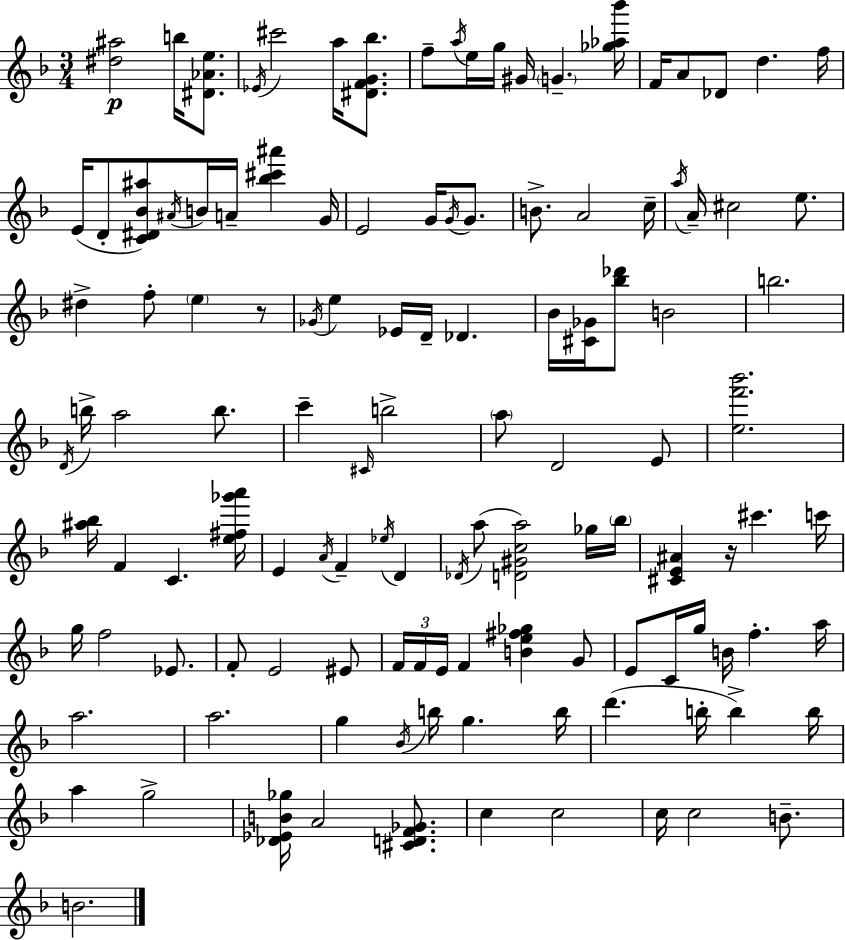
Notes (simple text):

[D#5,A#5]/h B5/s [D#4,Ab4,E5]/e. {Eb4/s} C#6/h A5/s [D#4,F4,G4,Bb5]/e. F5/e {A5/s} E5/s G5/s G#4/s G4/q. [Gb5,Ab5,Bb6]/s F4/s A4/e Db4/e D5/q. F5/s E4/s D4/e [C4,D#4,Bb4,A#5]/e {A#4/s} B4/s A4/s [Bb5,C#6,A#6]/q G4/s E4/h G4/s {G4/s} G4/e. B4/e. A4/h C5/s {A5/s} A4/s C#5/h E5/e. D#5/q F5/e E5/q R/e {Gb4/s} E5/q Eb4/s D4/s Db4/q. Bb4/s [C#4,Gb4]/s [Bb5,Db6]/e B4/h B5/h. {D4/s} B5/s A5/h B5/e. C6/q {C#4/s} B5/h A5/e D4/h E4/e [E5,F6,Bb6]/h. [A#5,Bb5]/s F4/q C4/q. [E5,F#5,Gb6,A6]/s E4/q {A4/s} F4/q {Eb5/s} D4/q {Db4/s} A5/e [D4,G#4,C5,A5]/h Gb5/s Bb5/s [C#4,E4,A#4]/q R/s C#6/q. C6/s G5/s F5/h Eb4/e. F4/e E4/h E#4/e 3(F4/s F4/s E4/s) F4/q [B4,E5,F#5,Gb5]/q G4/e E4/e C4/s G5/s B4/s F5/q. A5/s A5/h. A5/h. G5/q {Bb4/s} B5/s G5/q. B5/s D6/q. B5/s B5/q B5/s A5/q G5/h [Db4,Eb4,B4,Gb5]/s A4/h [C#4,D4,F4,Gb4]/e. C5/q C5/h C5/s C5/h B4/e. B4/h.